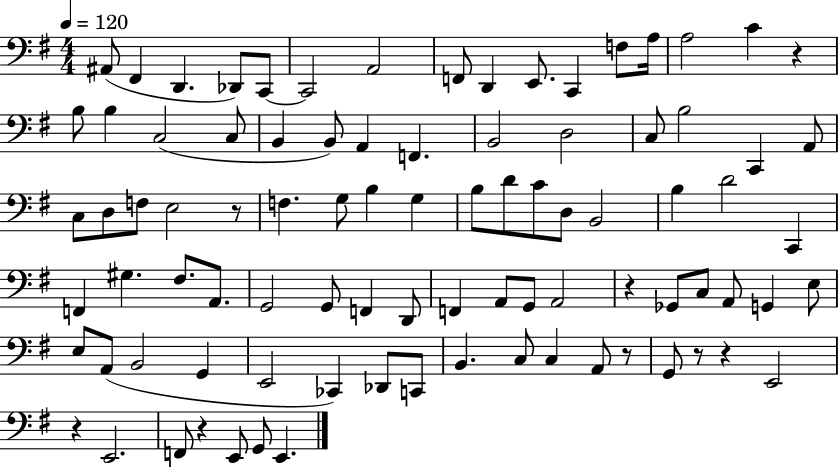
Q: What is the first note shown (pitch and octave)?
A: A#2